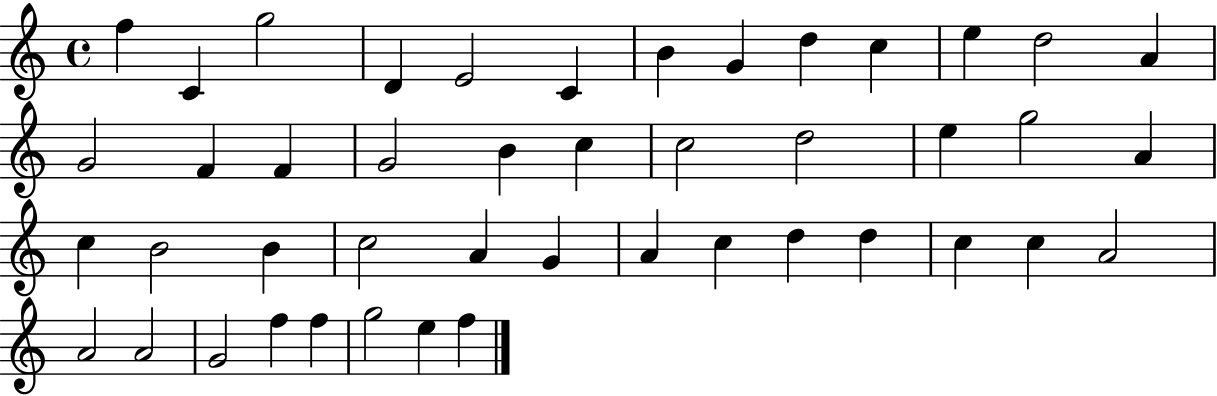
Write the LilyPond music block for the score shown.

{
  \clef treble
  \time 4/4
  \defaultTimeSignature
  \key c \major
  f''4 c'4 g''2 | d'4 e'2 c'4 | b'4 g'4 d''4 c''4 | e''4 d''2 a'4 | \break g'2 f'4 f'4 | g'2 b'4 c''4 | c''2 d''2 | e''4 g''2 a'4 | \break c''4 b'2 b'4 | c''2 a'4 g'4 | a'4 c''4 d''4 d''4 | c''4 c''4 a'2 | \break a'2 a'2 | g'2 f''4 f''4 | g''2 e''4 f''4 | \bar "|."
}